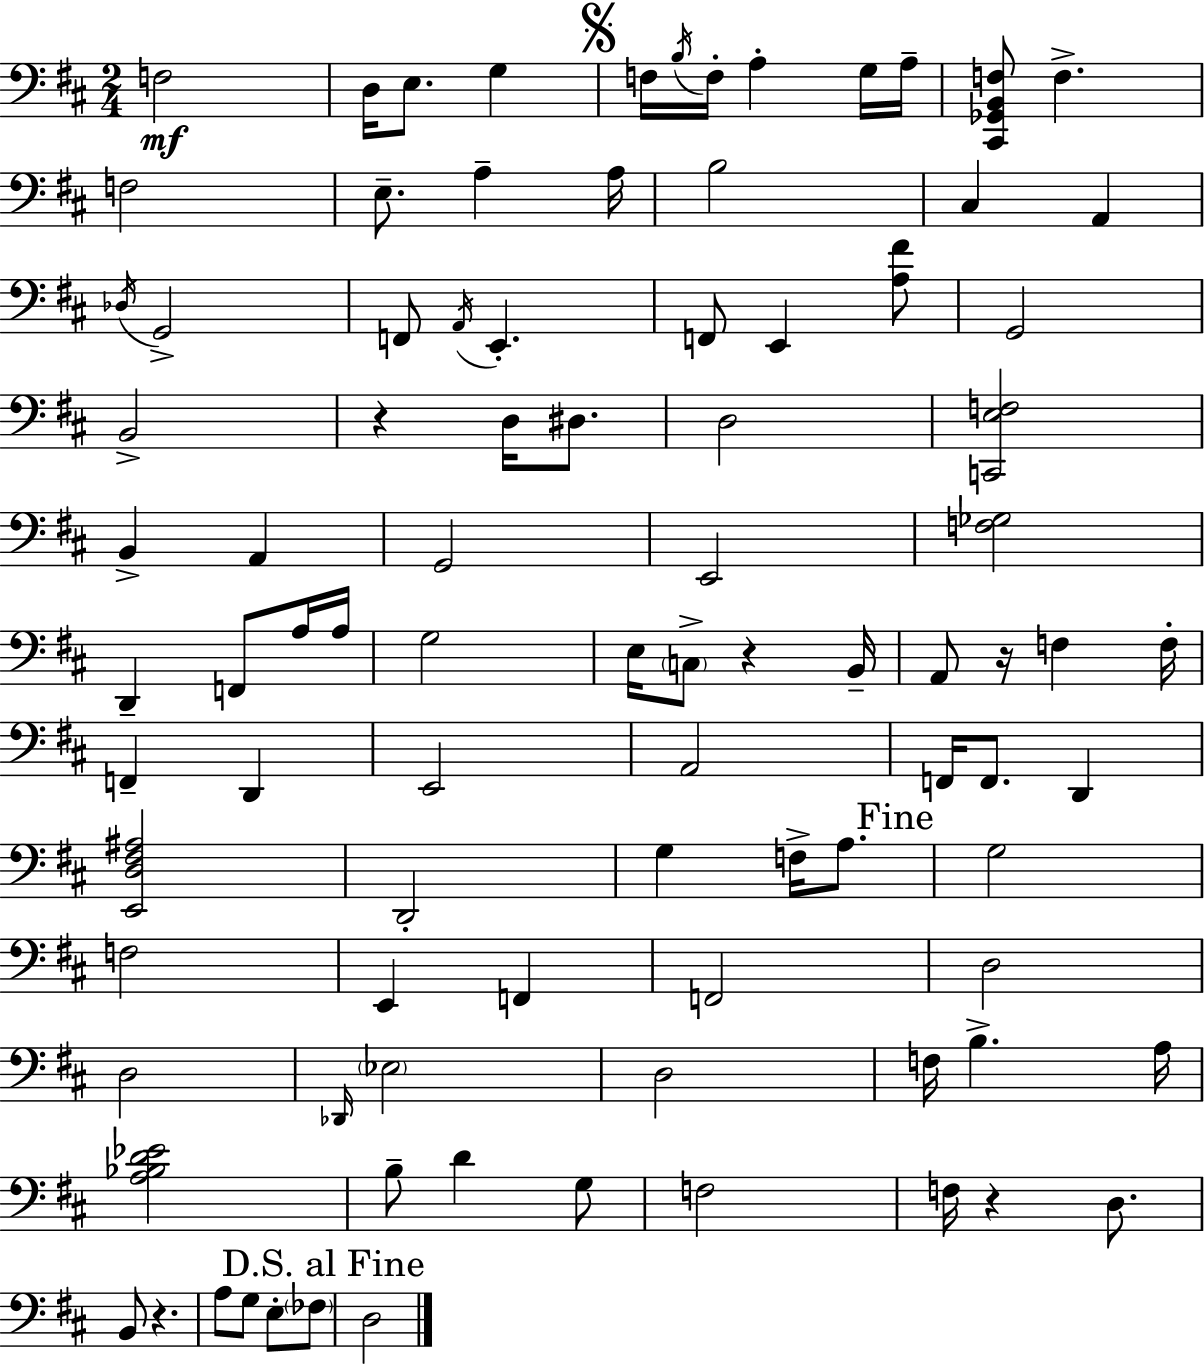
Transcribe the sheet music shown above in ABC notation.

X:1
T:
M:2/4
L:1/8
K:D clef=bass
!mf!=F,4 | D,/2 E,3/2 G,2 !segno!| =F,/2 {/B,/2} .=F,/2 .A,2 G,/2 !tenuto!A,/2 | [C,,_G,,B,,=F,] !accent!=F,3 |
=F,4 | !tenuto!E,3/2 !tenuto!A,2 A,/2 | B,4 | C,2 A,,2 |
{/_D,/2} !accent!G,,4 | =F,, {/A,,/2} .E,,3 | =F,, E,,2 [A,^F] | G,,4 |
!accent!B,,4 | z2 D,/2 ^D,3/2 | D,4 | [=C,,E,=F,]4 |
!accent!B,,2 A,,2 | G,,4 | E,,4 | [=F,_G,]4 |
!tenuto!D,,2 =F,, A,/2 A,/2 | G,4 | E,/2 !accent!=C, z2 !tenuto!B,,/2 | A,, z/2 =F,2 .=F,/2 |
!tenuto!=F,,2 D,,2 | E,,4 | A,,4 | =F,,/2 =F,,3/2 D,,2 |
[E,,D,F,^A,]4 | .D,,4 | G,2 !accent!=F,/2 A,3/2 "^Fine"| G,4 |
=F,4 | E,,2 =F,,2 | =F,,4 | D,4 |
D,4 | {_D,,/2} _E,4 | D,4 | =F,/2 !accent!B,3 A,/2 |
[A,_B,D_E]4 | !tenuto!B, D2 G, | =F,4 | =F,/2 z2 D,3/2 |
B,, z3 | A, G, .E, _F, | D,4 "^D.S. al Fine"|]